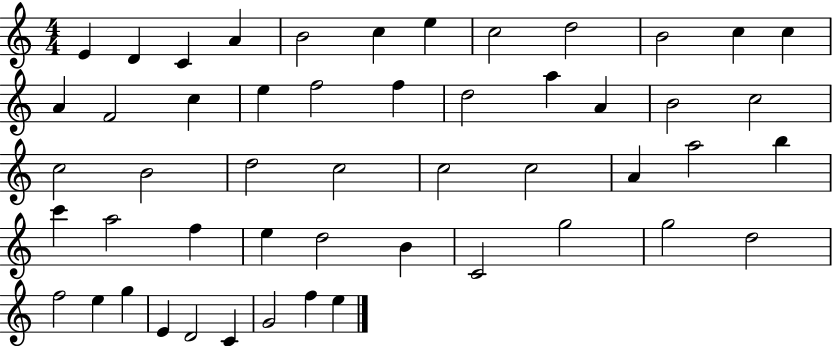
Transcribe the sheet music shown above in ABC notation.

X:1
T:
M:4/4
L:1/8
K:C
E2 D2 C2 A2 | B4 c2 e2 | c4 d4 | B4 c2 c2 |
A2 F4 c2 | e2 f4 f2 | d4 a2 A2 | B4 c4 |
c4 B4 | d4 c4 | c4 c4 | A2 a4 b2 |
c'2 a4 f2 | e2 d4 B2 | C4 g4 | g4 d4 |
f4 e2 g2 | E2 D4 C2 | G4 f2 e2 |]